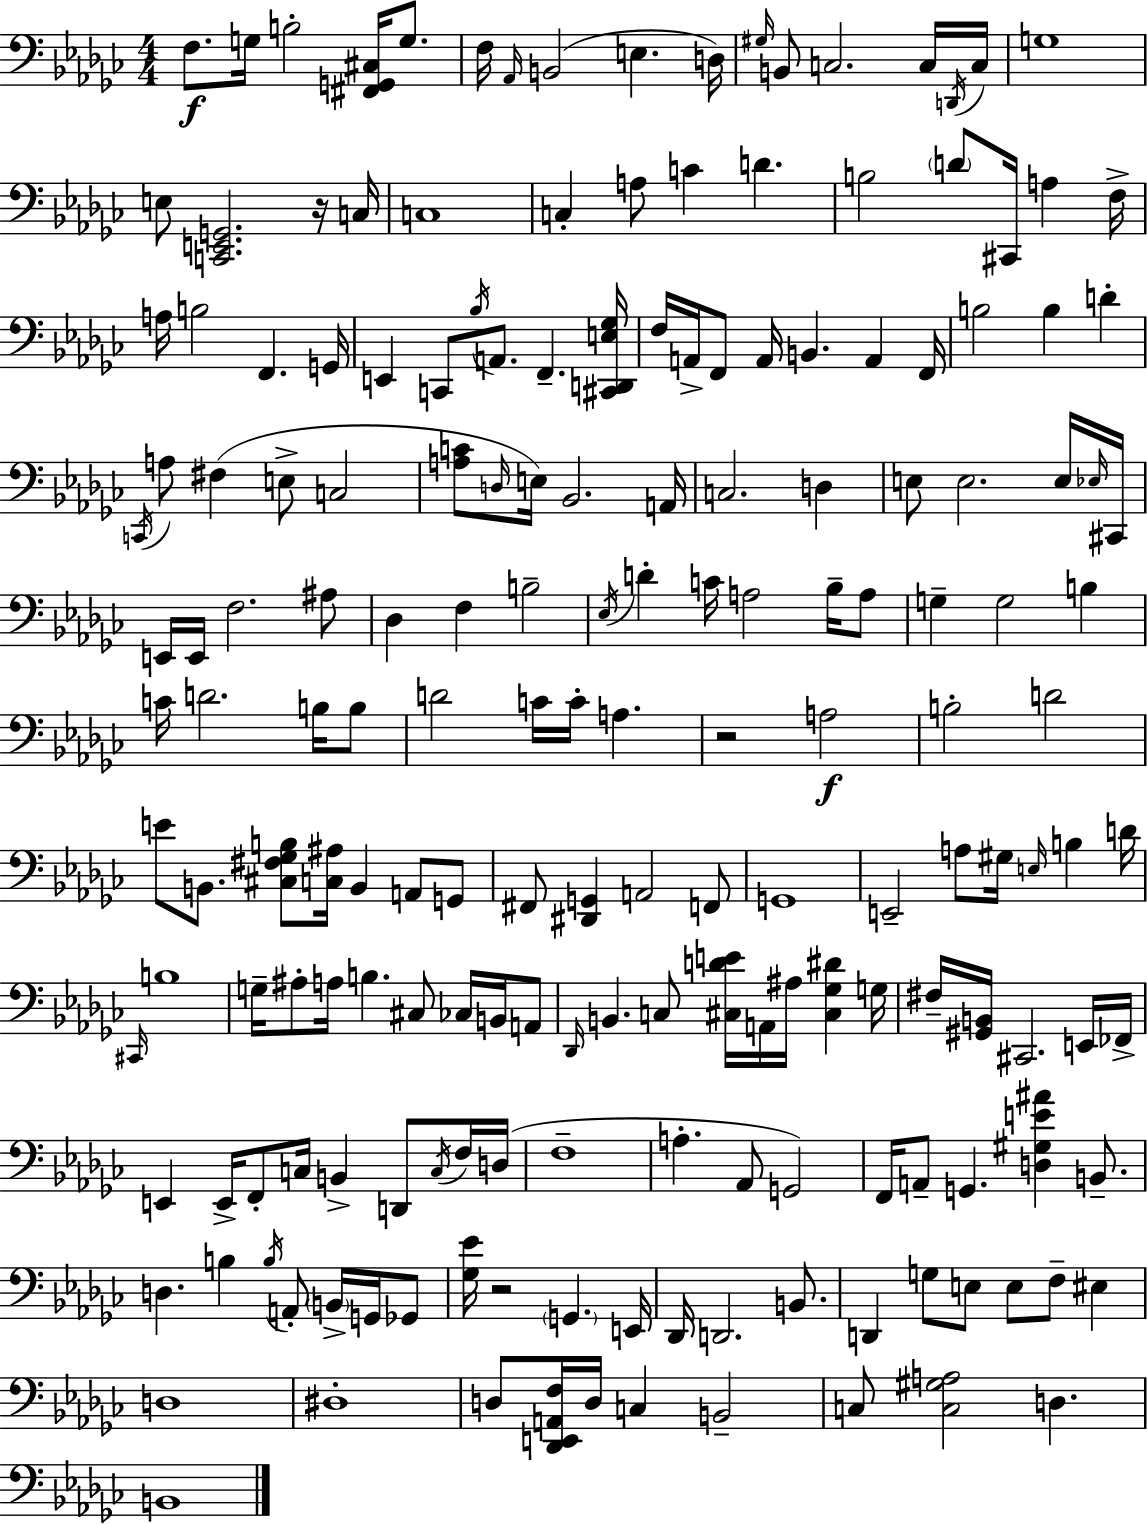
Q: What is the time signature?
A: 4/4